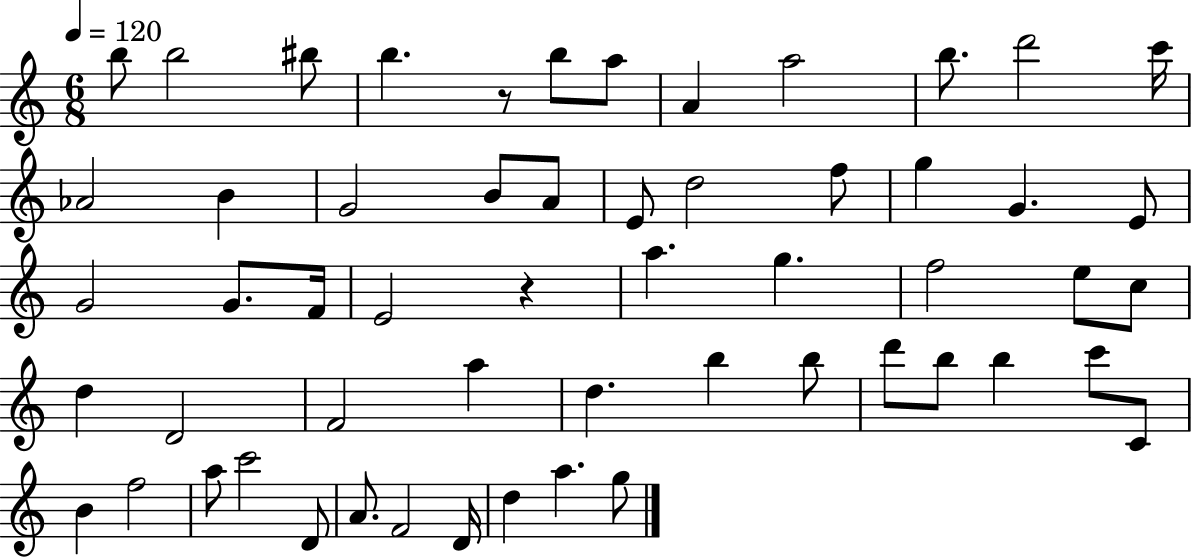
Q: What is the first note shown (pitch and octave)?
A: B5